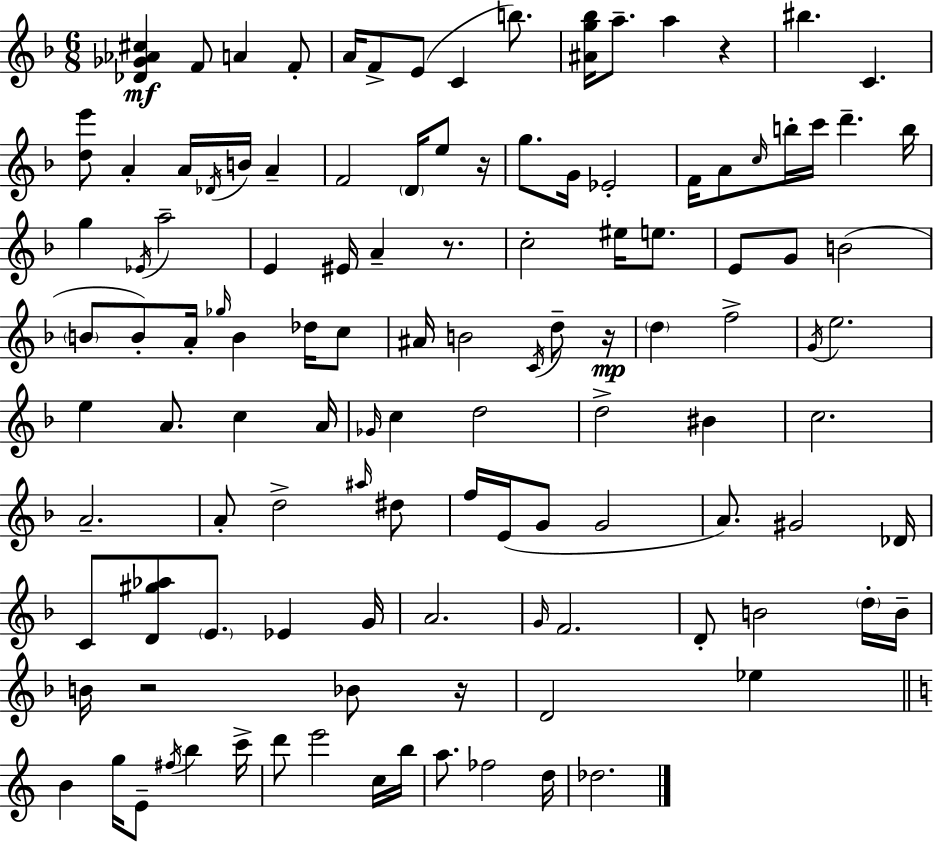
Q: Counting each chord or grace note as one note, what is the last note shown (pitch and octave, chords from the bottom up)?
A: Db5